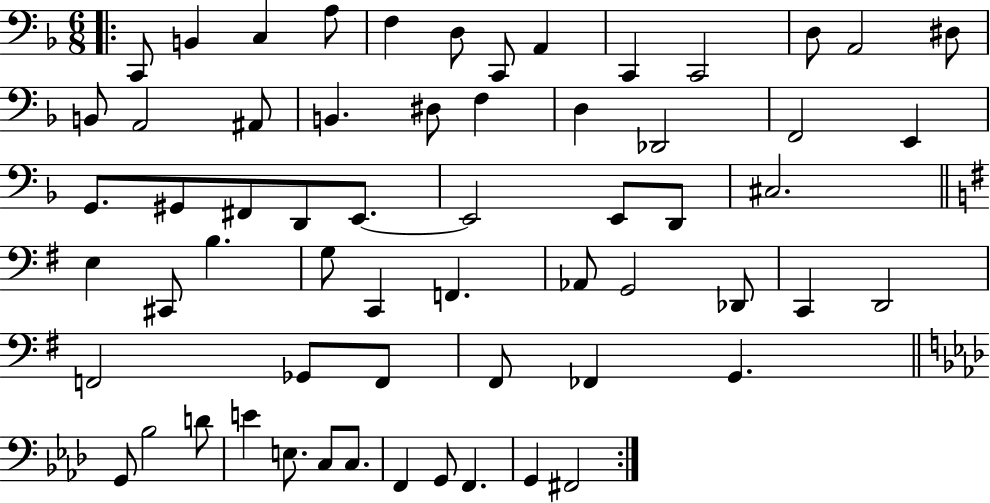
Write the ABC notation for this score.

X:1
T:
M:6/8
L:1/8
K:F clef=bass
|: C,, =B,,2 C,2 A, | F,2 D, C,, A,,2 | C,,2 C,,4 | D, A,,4 ^D, |
=B,, A,,4 ^A,, | =B,,3 ^D, F,2 | D,2 _D,,4 | F,,4 E,,2 |
G,,3/2 ^G,, ^F,, D,, E,,3/2- | E,,4 E,, D,, | ^C,6 ||
K:Em clef=bass
E,2 ^C,, B,3 | G, C,,2 =F,,3 | _A,, G,,4 _D,, | C,,2 D,,4 |
=F,,4 _G,, =F,, | F,, _F,,2 G,,3 ||
K:Fm clef=bass
G,, B,4 =D | =E2 =E,3/2 C, C,3/2 | F,,2 G,, F,,3 | G,,2 ^F,,4 :|